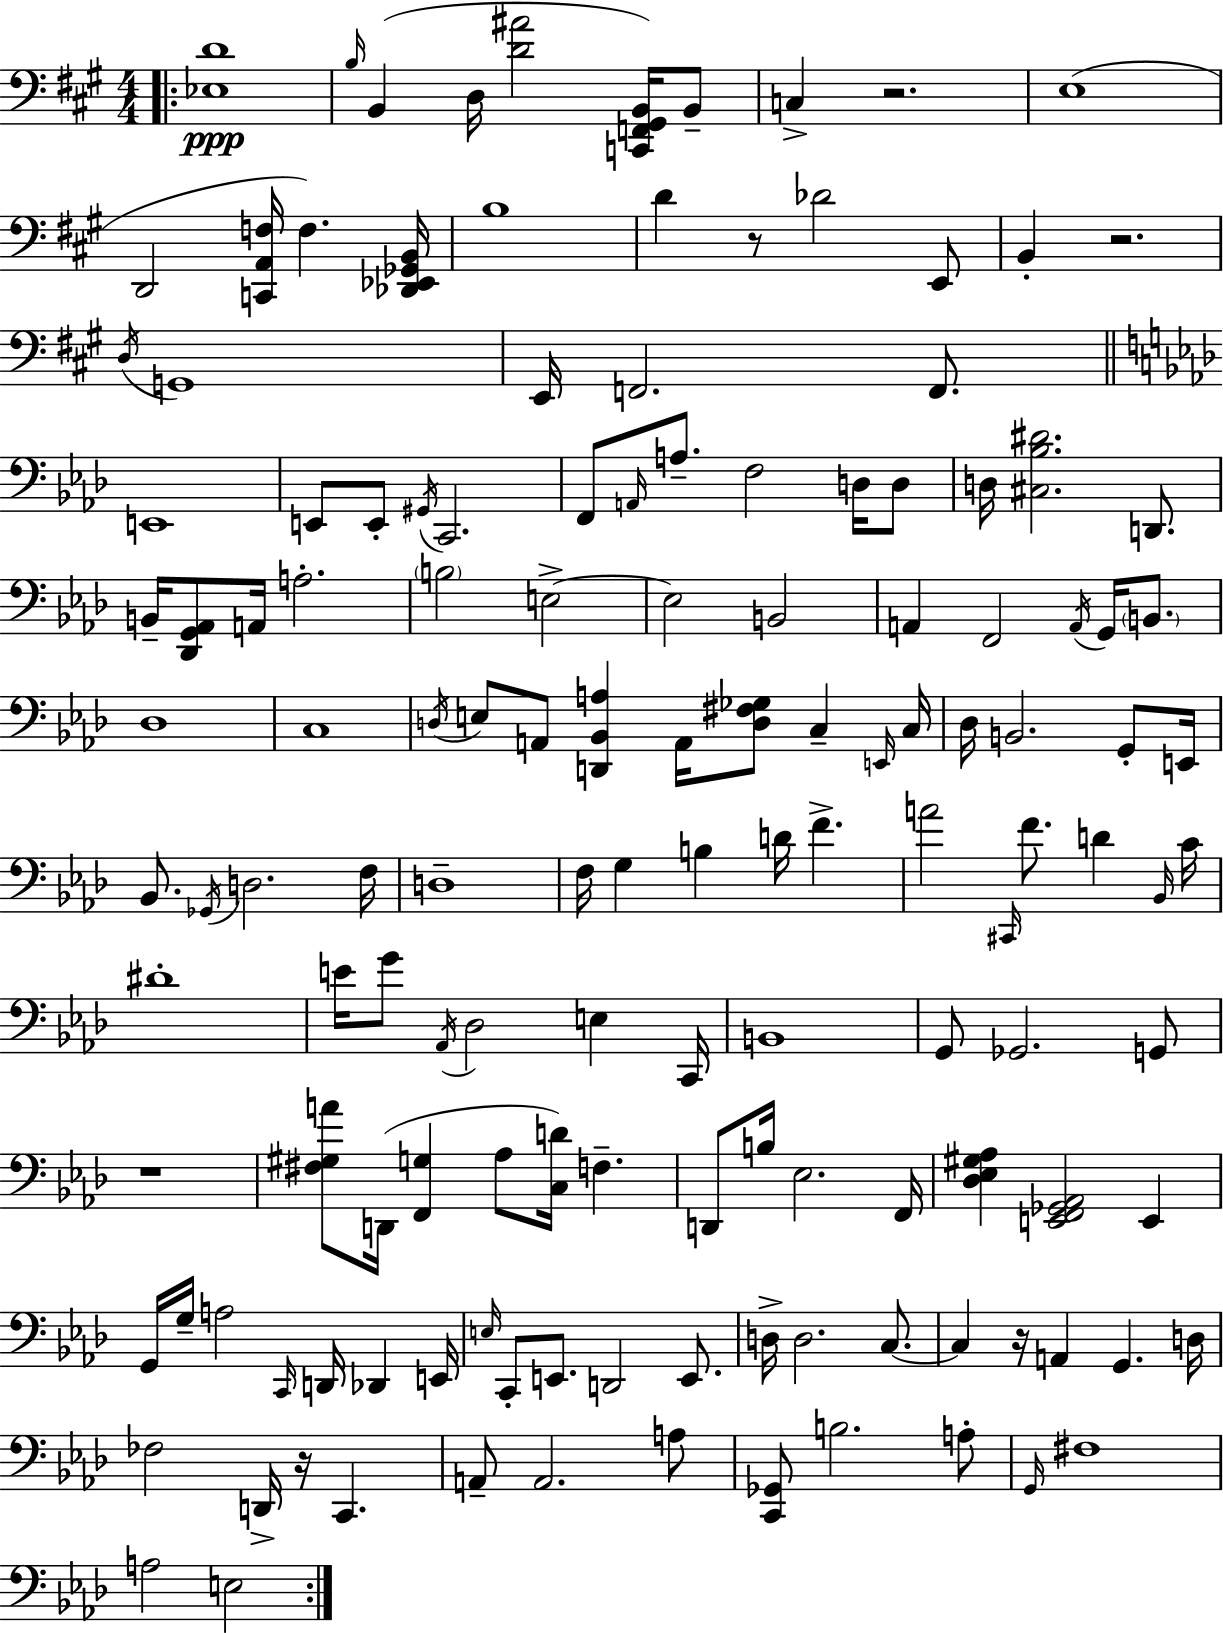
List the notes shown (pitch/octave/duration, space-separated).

[Eb3,D4]/w {B3/s} B2/q D3/s [D4,A#4]/h [C2,F2,G#2,B2]/s B2/e C3/q R/h. E3/w D2/h [C2,A2,F3]/s F3/q. [Db2,Eb2,Gb2,B2]/s B3/w D4/q R/e Db4/h E2/e B2/q R/h. {D3/s} G2/w E2/s F2/h. F2/e. E2/w E2/e E2/e {G#2/s} C2/h. F2/e {A2/s} A3/e. F3/h D3/s D3/e D3/s [C#3,Bb3,D#4]/h. D2/e. B2/s [Db2,G2,Ab2]/e A2/s A3/h. B3/h E3/h E3/h B2/h A2/q F2/h {A2/s} G2/s B2/e. Db3/w C3/w {D3/s} E3/e A2/e [D2,Bb2,A3]/q A2/s [D3,F#3,Gb3]/e C3/q {E2/s} C3/s Db3/s B2/h. G2/e E2/s Bb2/e. {Gb2/s} D3/h. F3/s D3/w F3/s G3/q B3/q D4/s F4/q. A4/h {C#2/s} F4/e. D4/q {Bb2/s} C4/s D#4/w E4/s G4/e {Ab2/s} Db3/h E3/q C2/s B2/w G2/e Gb2/h. G2/e R/w [F#3,G#3,A4]/e D2/s [F2,G3]/q Ab3/e [C3,D4]/s F3/q. D2/e B3/s Eb3/h. F2/s [Db3,Eb3,G#3,Ab3]/q [E2,F2,Gb2,Ab2]/h E2/q G2/s G3/s A3/h {C2/s} D2/s Db2/q E2/s {E3/s} C2/e E2/e. D2/h E2/e. D3/s D3/h. C3/e. C3/q R/s A2/q G2/q. D3/s Fb3/h D2/s R/s C2/q. A2/e A2/h. A3/e [C2,Gb2]/e B3/h. A3/e {G2/s} F#3/w A3/h E3/h